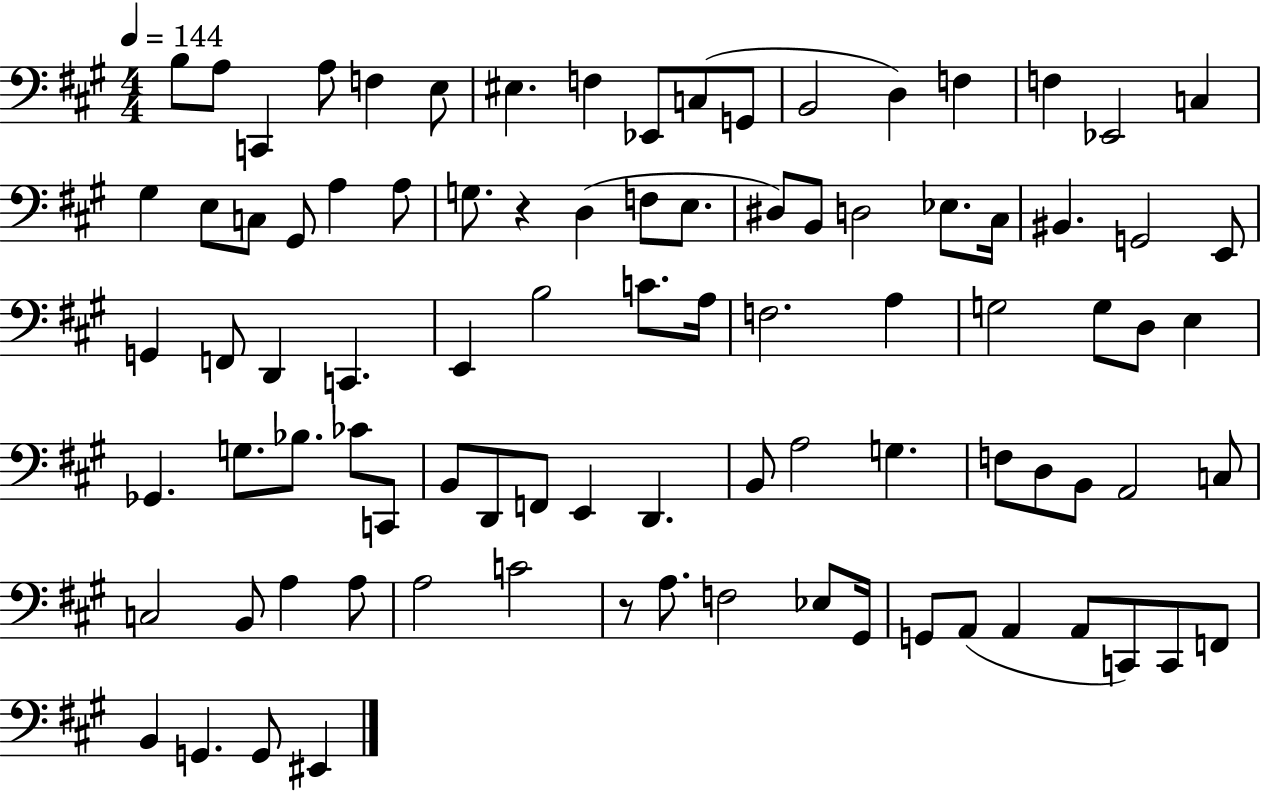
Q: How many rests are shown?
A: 2